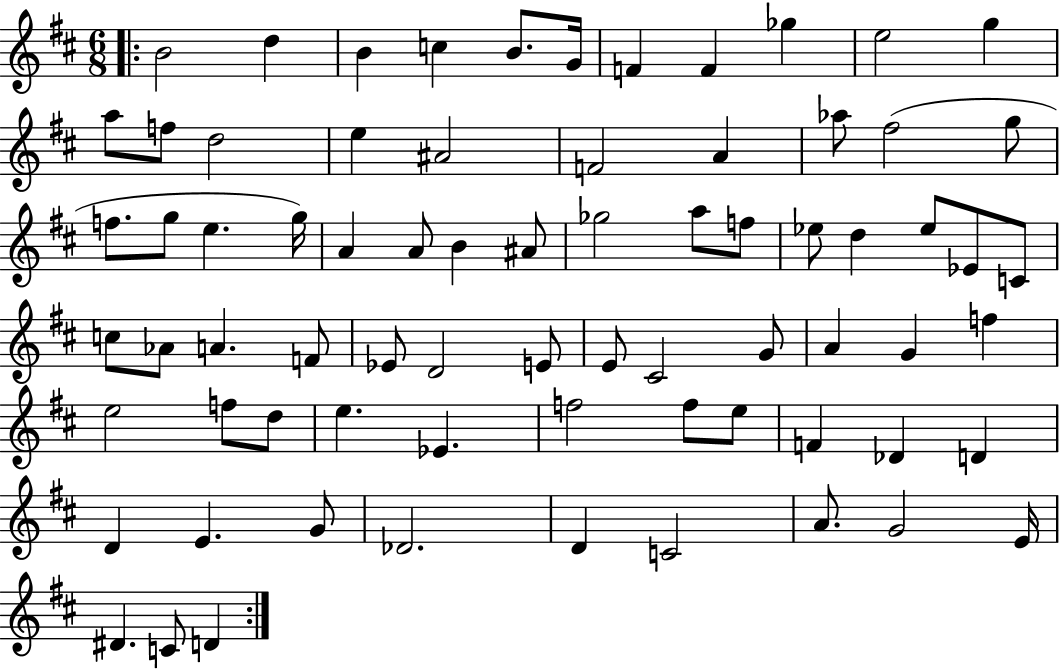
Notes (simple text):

B4/h D5/q B4/q C5/q B4/e. G4/s F4/q F4/q Gb5/q E5/h G5/q A5/e F5/e D5/h E5/q A#4/h F4/h A4/q Ab5/e F#5/h G5/e F5/e. G5/e E5/q. G5/s A4/q A4/e B4/q A#4/e Gb5/h A5/e F5/e Eb5/e D5/q Eb5/e Eb4/e C4/e C5/e Ab4/e A4/q. F4/e Eb4/e D4/h E4/e E4/e C#4/h G4/e A4/q G4/q F5/q E5/h F5/e D5/e E5/q. Eb4/q. F5/h F5/e E5/e F4/q Db4/q D4/q D4/q E4/q. G4/e Db4/h. D4/q C4/h A4/e. G4/h E4/s D#4/q. C4/e D4/q